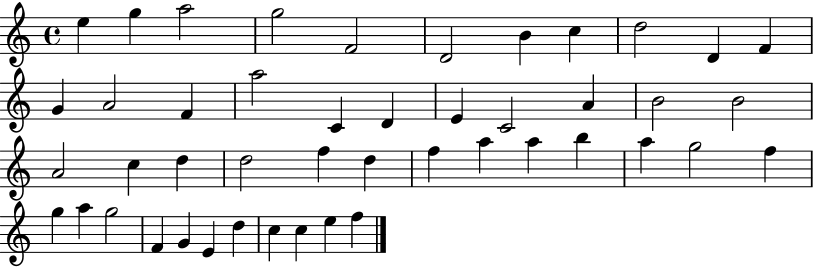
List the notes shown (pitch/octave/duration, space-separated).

E5/q G5/q A5/h G5/h F4/h D4/h B4/q C5/q D5/h D4/q F4/q G4/q A4/h F4/q A5/h C4/q D4/q E4/q C4/h A4/q B4/h B4/h A4/h C5/q D5/q D5/h F5/q D5/q F5/q A5/q A5/q B5/q A5/q G5/h F5/q G5/q A5/q G5/h F4/q G4/q E4/q D5/q C5/q C5/q E5/q F5/q